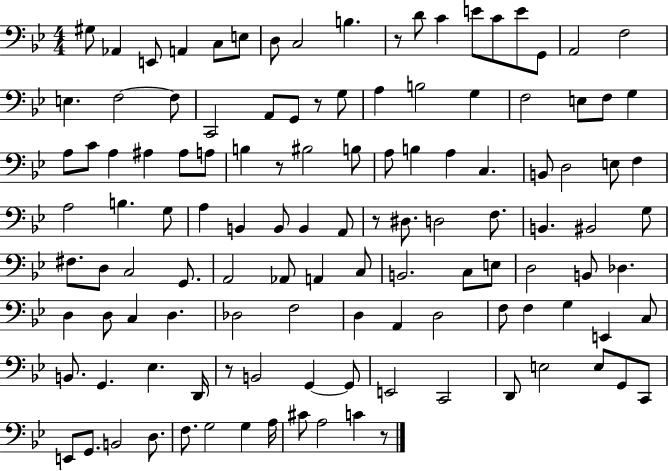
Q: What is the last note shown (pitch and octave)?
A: C4